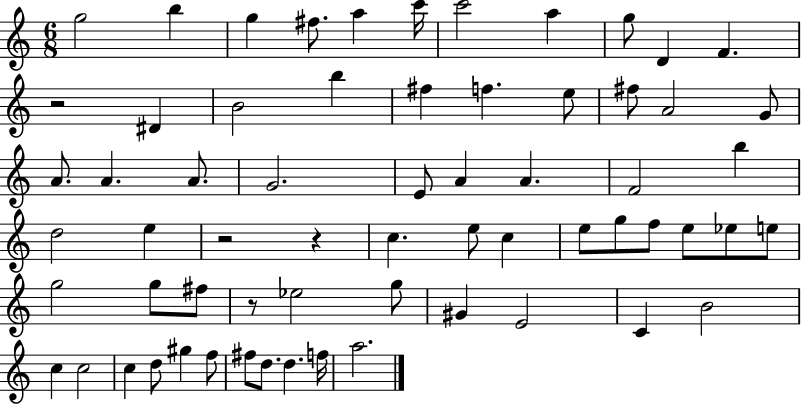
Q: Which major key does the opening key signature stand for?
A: C major